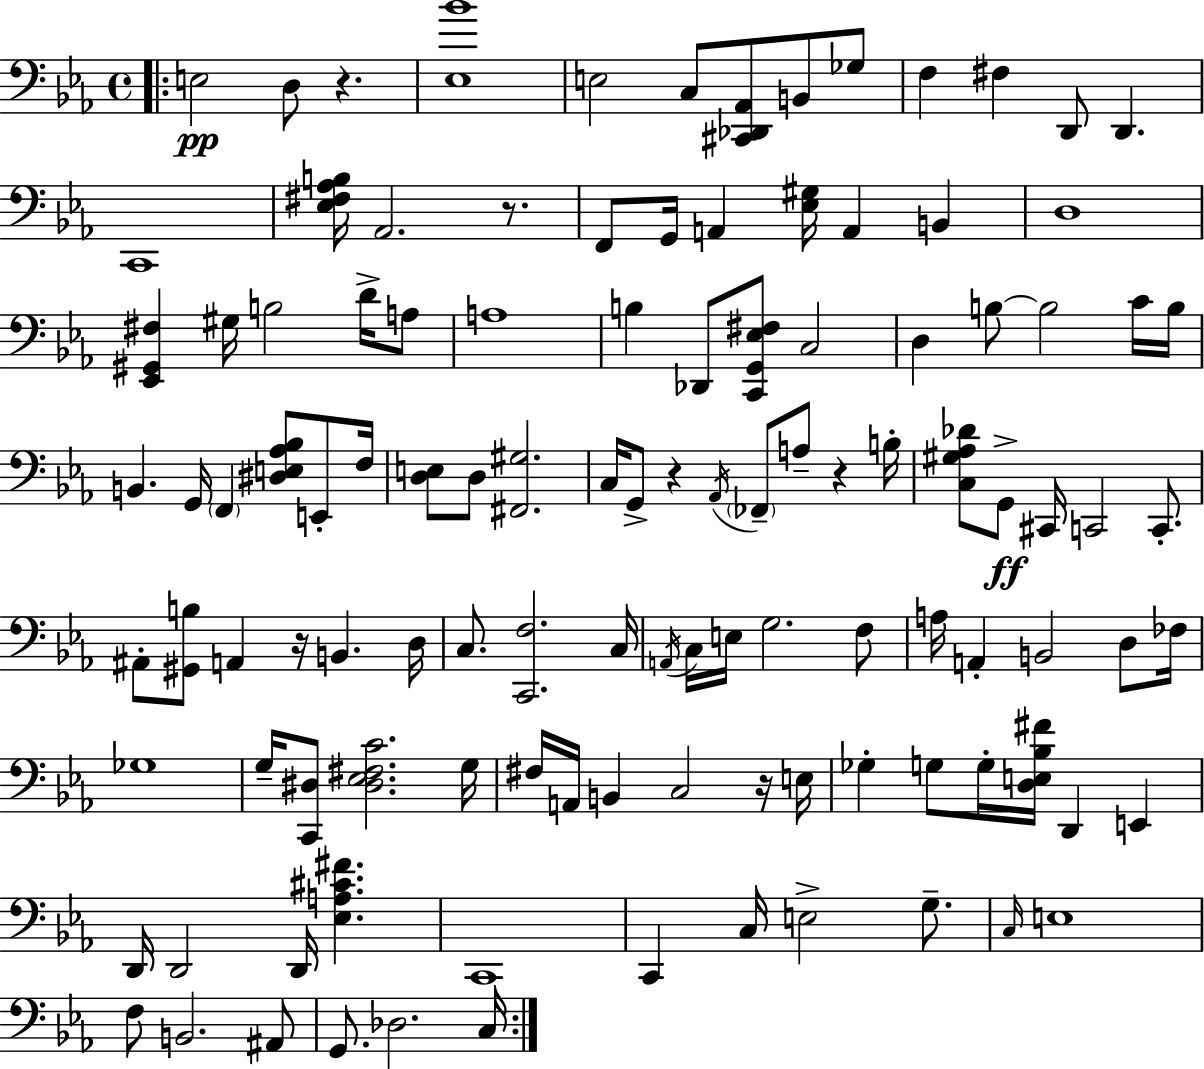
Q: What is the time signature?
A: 4/4